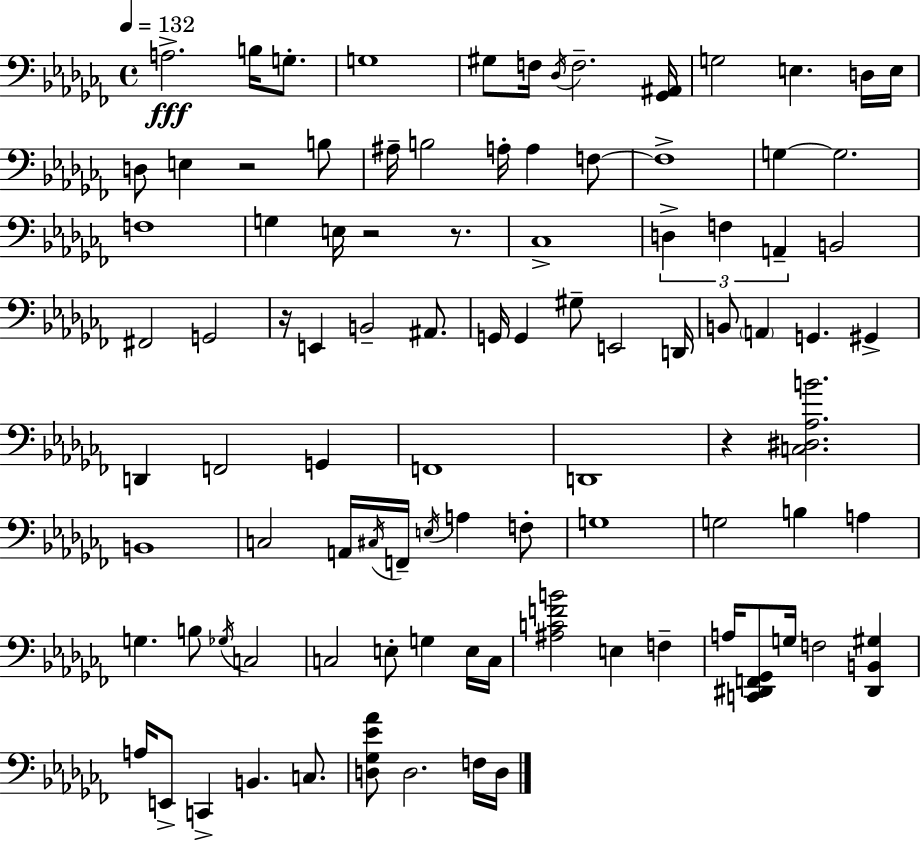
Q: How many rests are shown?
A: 5